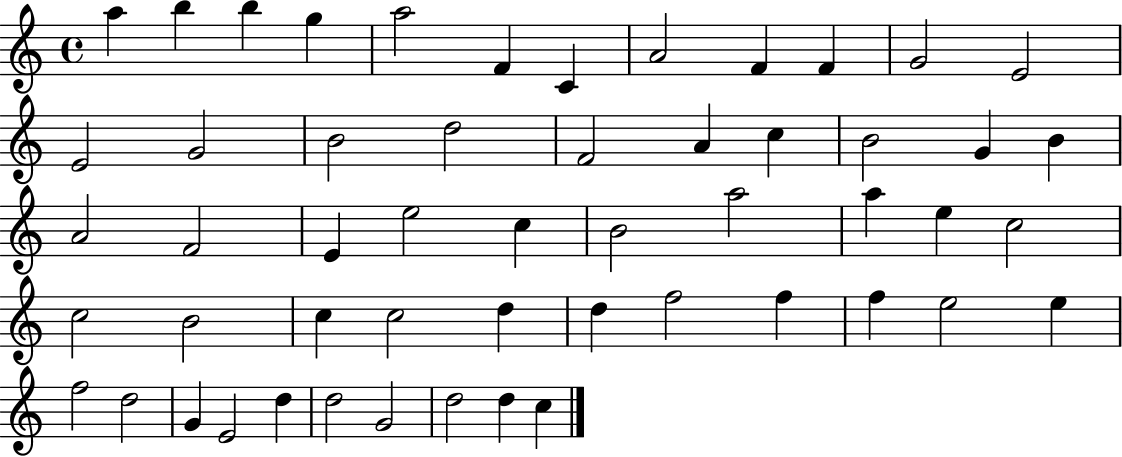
A5/q B5/q B5/q G5/q A5/h F4/q C4/q A4/h F4/q F4/q G4/h E4/h E4/h G4/h B4/h D5/h F4/h A4/q C5/q B4/h G4/q B4/q A4/h F4/h E4/q E5/h C5/q B4/h A5/h A5/q E5/q C5/h C5/h B4/h C5/q C5/h D5/q D5/q F5/h F5/q F5/q E5/h E5/q F5/h D5/h G4/q E4/h D5/q D5/h G4/h D5/h D5/q C5/q